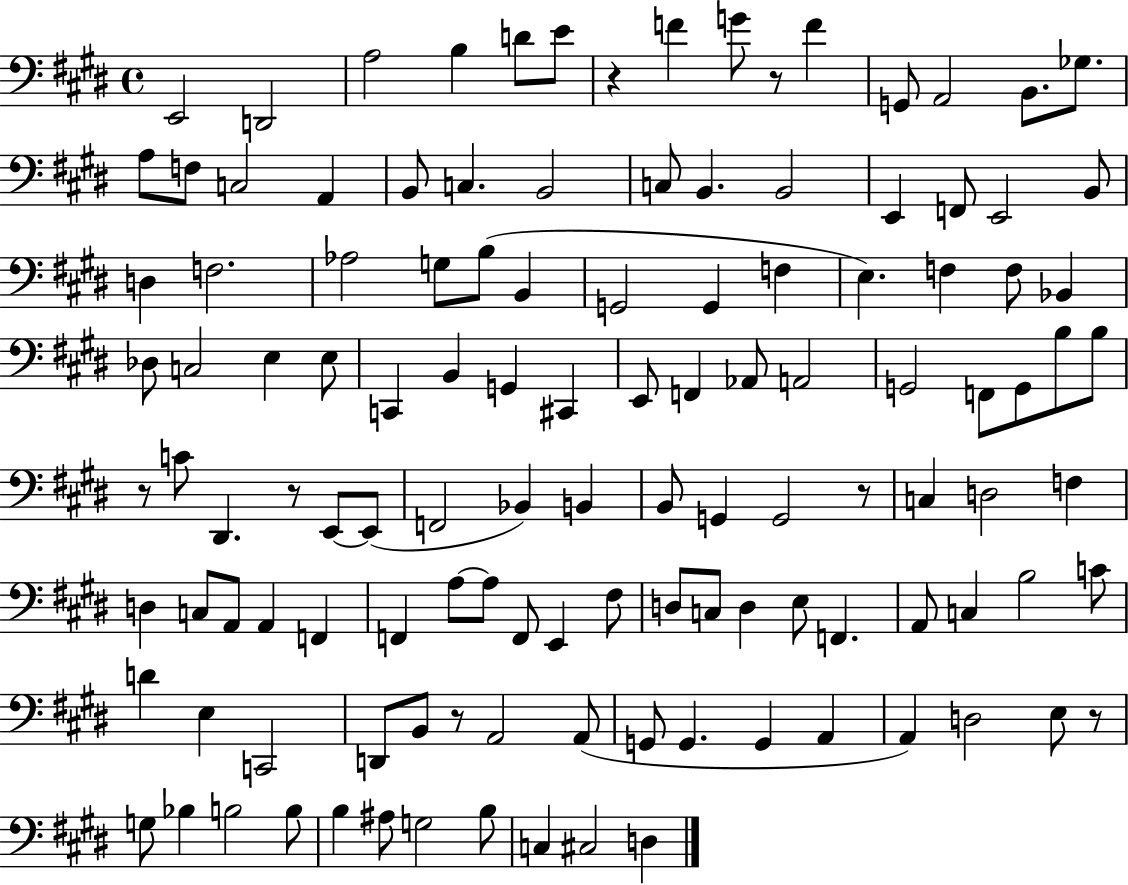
E2/h D2/h A3/h B3/q D4/e E4/e R/q F4/q G4/e R/e F4/q G2/e A2/h B2/e. Gb3/e. A3/e F3/e C3/h A2/q B2/e C3/q. B2/h C3/e B2/q. B2/h E2/q F2/e E2/h B2/e D3/q F3/h. Ab3/h G3/e B3/e B2/q G2/h G2/q F3/q E3/q. F3/q F3/e Bb2/q Db3/e C3/h E3/q E3/e C2/q B2/q G2/q C#2/q E2/e F2/q Ab2/e A2/h G2/h F2/e G2/e B3/e B3/e R/e C4/e D#2/q. R/e E2/e E2/e F2/h Bb2/q B2/q B2/e G2/q G2/h R/e C3/q D3/h F3/q D3/q C3/e A2/e A2/q F2/q F2/q A3/e A3/e F2/e E2/q F#3/e D3/e C3/e D3/q E3/e F2/q. A2/e C3/q B3/h C4/e D4/q E3/q C2/h D2/e B2/e R/e A2/h A2/e G2/e G2/q. G2/q A2/q A2/q D3/h E3/e R/e G3/e Bb3/q B3/h B3/e B3/q A#3/e G3/h B3/e C3/q C#3/h D3/q